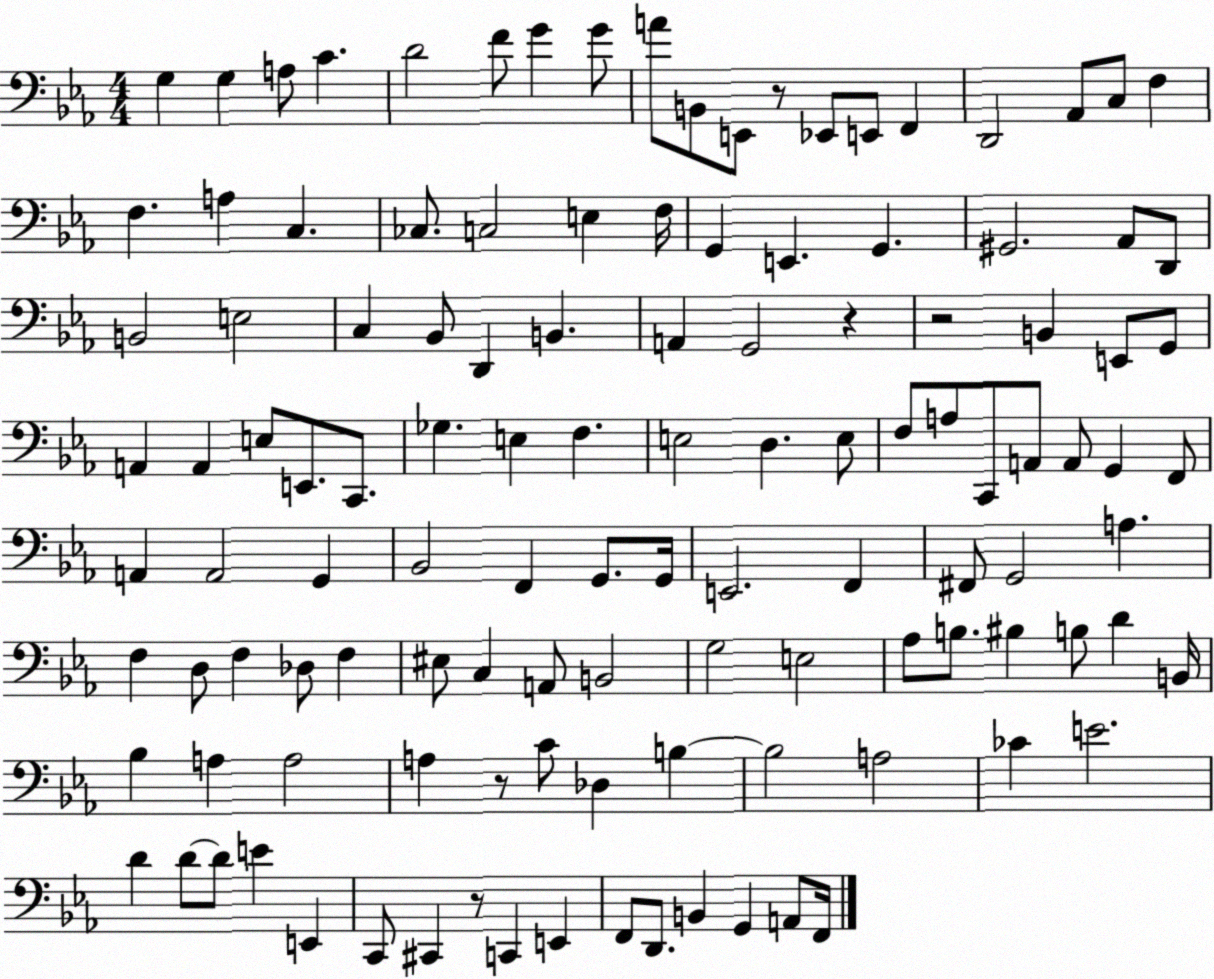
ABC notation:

X:1
T:
M:4/4
L:1/8
K:Eb clef=bass
G,2 G,2 =A, C3 | D4 F G2 G | =A =B,, =E,, z _E,, =E,, F,,2 | D,,4 A,, C, F,2 |
F,3 =A,2 C,3 | _C,3/2 =C,4 =E,2 F,/2 | G,,2 =E,,3 G,,3 | ^G,,6 A,, D,, |
=B,,4 =E,4 | C,2 B,, D,,2 =B,,3 | =A,,2 G,,4 z2 | z4 =B,,2 =E,, G,, |
=A,,2 =A,,2 =E, =E,,3/2 C,,3/2 | _G,3 =E,2 F,3 | =E,4 D,3 =E, | F, =A, C,, =A,, =A,, G,,2 F,, |
=A,,2 =A,,4 G,,2 | B,,4 F,,2 G,,3/2 G,,/2 | =E,,6 F,,2 | ^F,, G,,4 =A,3 |
F,2 D, F,2 _D, F,2 | ^E, C,2 =A,, =B,,4 | G,4 =E,4 | A, =B,3/2 ^B,2 =B, D2 =B,,/2 |
B,2 =A,2 =A,4 | =A,2 z C _D,2 =B,2- | =B,4 =A,4 | _C2 =E6 |
D2 D- D =E2 =E,,2 | C,, ^C,,2 z =C,,2 =E,,2 | F,, D,,3/2 =B,,2 G,,2 =A,, F,,/2 |]